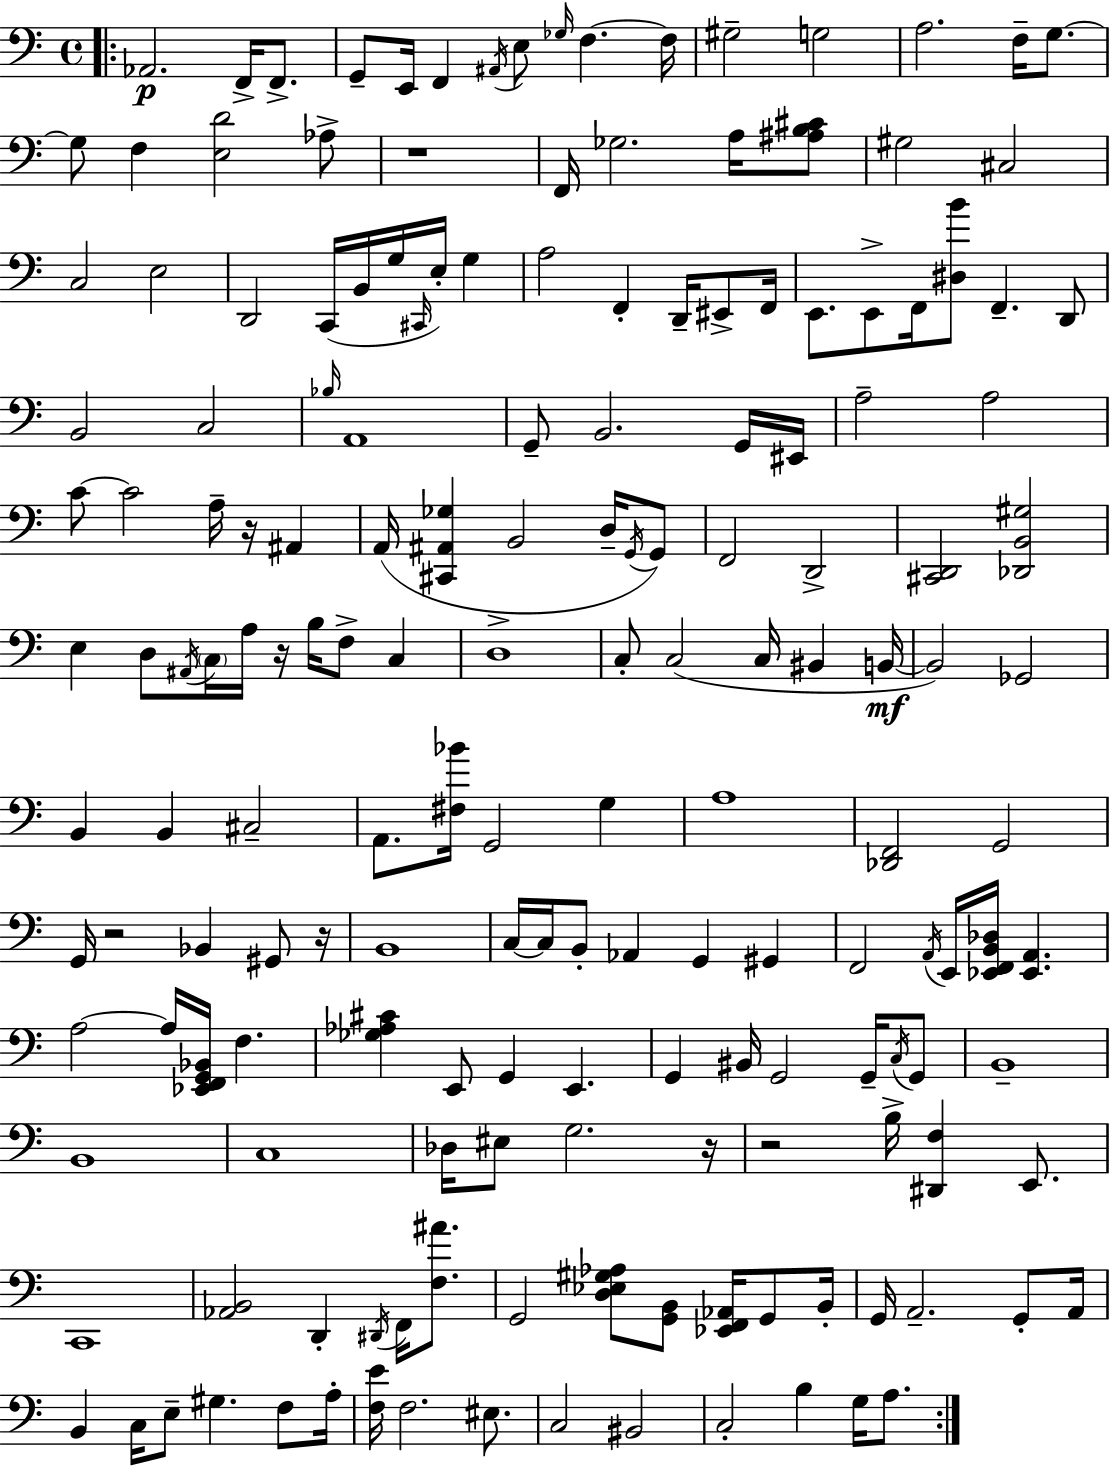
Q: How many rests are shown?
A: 7